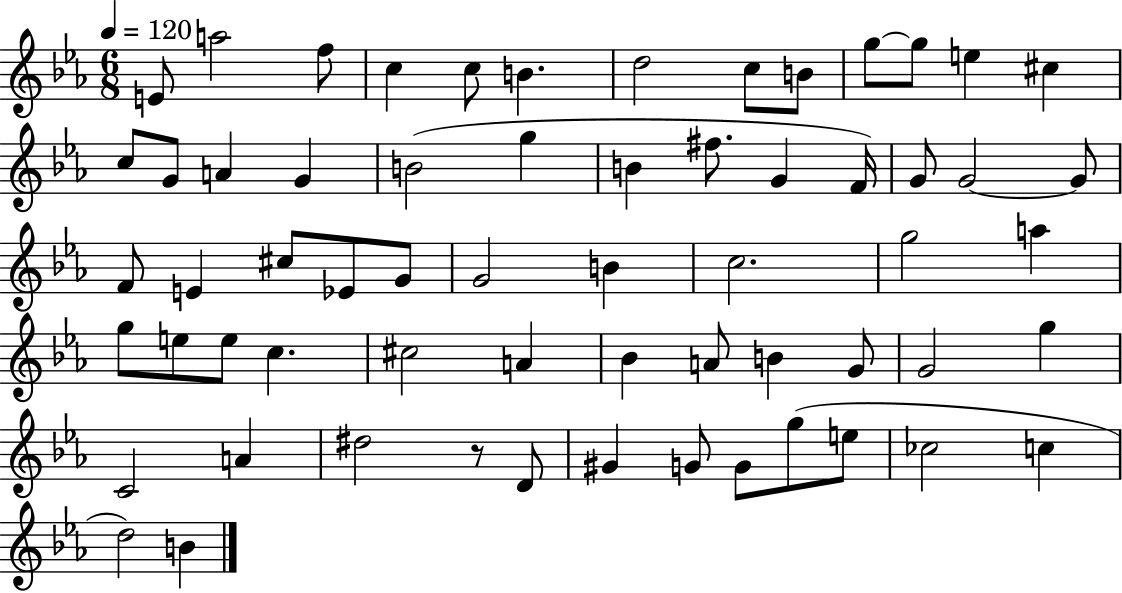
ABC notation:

X:1
T:
M:6/8
L:1/8
Q:1/4=120
K:Eb
=E =a4 f | c2 c =B3 | d4 c =B | g- g =e2 ^c2 |
c G =A2 G2 | (=B4 g2 | =B2 ^f3/2 G2 =F/2) | G G4- G |
F =E2 ^c _E G | G4 =B2 | c6 | g4 =a2 |
g =e =e c3 | ^c4 =A2 | B2 =A =B2 G | G4 g2 |
C4 =A2 | ^d4 z =D | ^G2 =G =G (=g =e | _c4 =c2 |
d4) =B2 |]